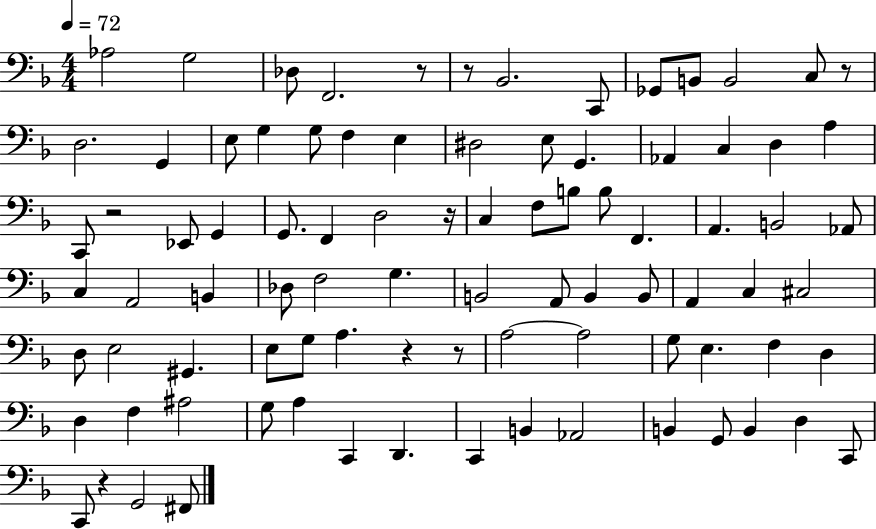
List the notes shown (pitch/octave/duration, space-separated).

Ab3/h G3/h Db3/e F2/h. R/e R/e Bb2/h. C2/e Gb2/e B2/e B2/h C3/e R/e D3/h. G2/q E3/e G3/q G3/e F3/q E3/q D#3/h E3/e G2/q. Ab2/q C3/q D3/q A3/q C2/e R/h Eb2/e G2/q G2/e. F2/q D3/h R/s C3/q F3/e B3/e B3/e F2/q. A2/q. B2/h Ab2/e C3/q A2/h B2/q Db3/e F3/h G3/q. B2/h A2/e B2/q B2/e A2/q C3/q C#3/h D3/e E3/h G#2/q. E3/e G3/e A3/q. R/q R/e A3/h A3/h G3/e E3/q. F3/q D3/q D3/q F3/q A#3/h G3/e A3/q C2/q D2/q. C2/q B2/q Ab2/h B2/q G2/e B2/q D3/q C2/e C2/e R/q G2/h F#2/e